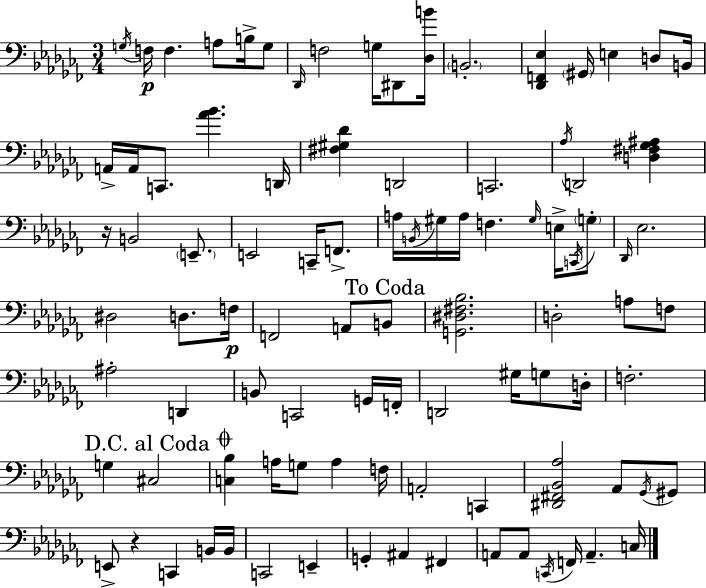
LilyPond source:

{
  \clef bass
  \numericTimeSignature
  \time 3/4
  \key aes \minor
  \acciaccatura { g16 }\p f16 f4. a8 b16-> g8 | \grace { des,16 } f2 g16 dis,8 <des b'>16 | \parenthesize b,2.-. | <des, f, ees>4 \parenthesize gis,16 e4 d8 b,16 | \break a,16-> a,16 c,8. <aes' bes'>4. d,16 | <fis gis des'>4 d,2 | c,2. | \acciaccatura { aes16 } d,2 <d fis ges ais>4 | \break r16 b,2 \parenthesize e,8.-- | e,2 c,16-- f,8.-> | a16 \acciaccatura { b,16 } gis16 a16 f4. \grace { gis16 } e16-> \acciaccatura { c,16 } \parenthesize g8-. | \grace { des,16 } ees2. | \break dis2 d8. f16\p | f,2 a,8 b,8 | \once \override Score.RehearsalMark.break-visibility = #begin-of-line-invisible \once \override Score.RehearsalMark.self-alignment-X = #RIGHT \mark "To Coda" <g, dis fis bes>2. | d2-. a8 f8 | \break ais2-. d,4 | b,8 c,2 g,16 f,16-. | d,2 gis16 g8 d16-. | f2.-. | \break g4 cis2 | \once \override Score.RehearsalMark.break-visibility = #begin-of-line-invisible \once \override Score.RehearsalMark.self-alignment-X = #RIGHT \mark "D.C. al Coda" <>^\markup { \musicglyph "scripts.coda" } <c bes>4 a16 g8 a4 f16 | a,2-. c,4 | <dis, fis, bes, aes>2 aes,8 \acciaccatura { ges,16 } gis,8 | \break e,8-> r4 c,4 b,16 b,16 | c,2 e,4-- | g,4-. ais,4 fis,4 | a,8 a,8 \acciaccatura { c,16 } f,16 a,4.-- c16 | \break \bar "|."
}